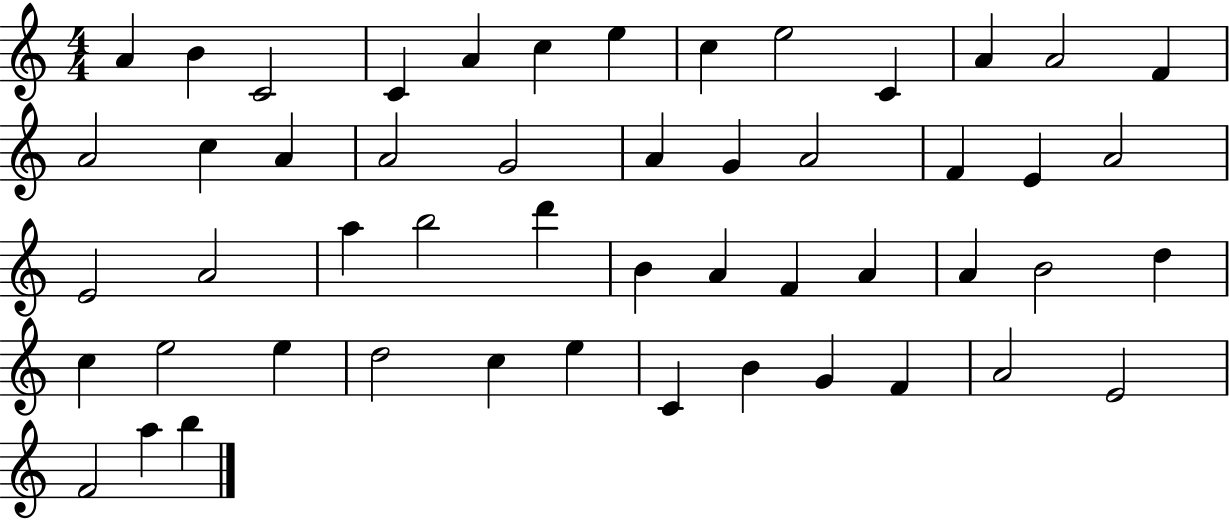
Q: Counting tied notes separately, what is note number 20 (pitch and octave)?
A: G4